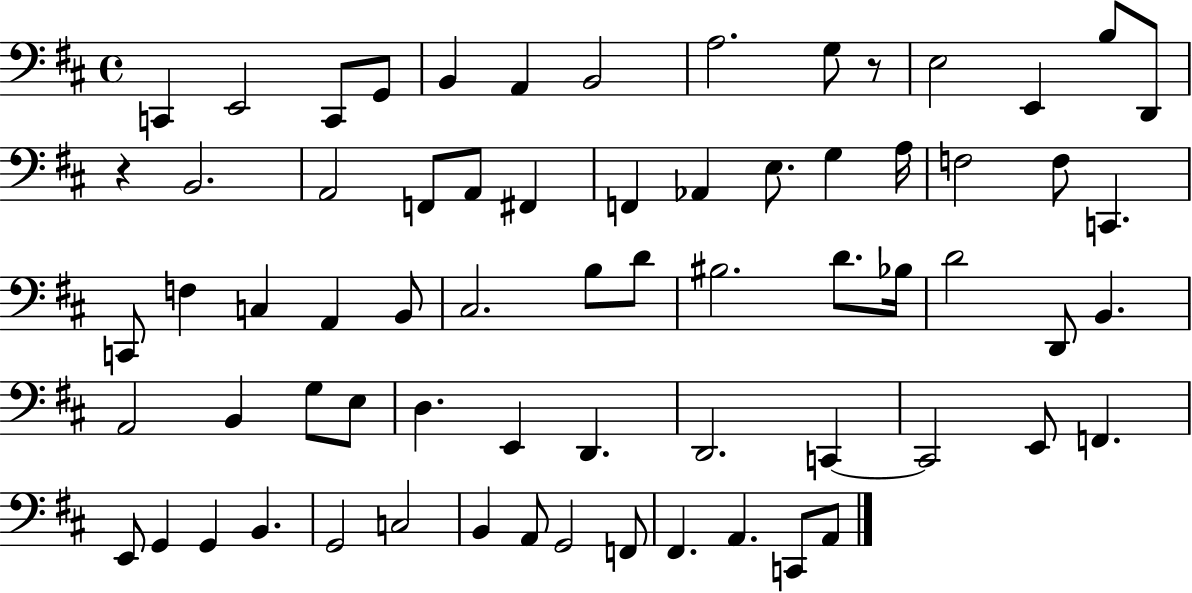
C2/q E2/h C2/e G2/e B2/q A2/q B2/h A3/h. G3/e R/e E3/h E2/q B3/e D2/e R/q B2/h. A2/h F2/e A2/e F#2/q F2/q Ab2/q E3/e. G3/q A3/s F3/h F3/e C2/q. C2/e F3/q C3/q A2/q B2/e C#3/h. B3/e D4/e B#3/h. D4/e. Bb3/s D4/h D2/e B2/q. A2/h B2/q G3/e E3/e D3/q. E2/q D2/q. D2/h. C2/q C2/h E2/e F2/q. E2/e G2/q G2/q B2/q. G2/h C3/h B2/q A2/e G2/h F2/e F#2/q. A2/q. C2/e A2/e